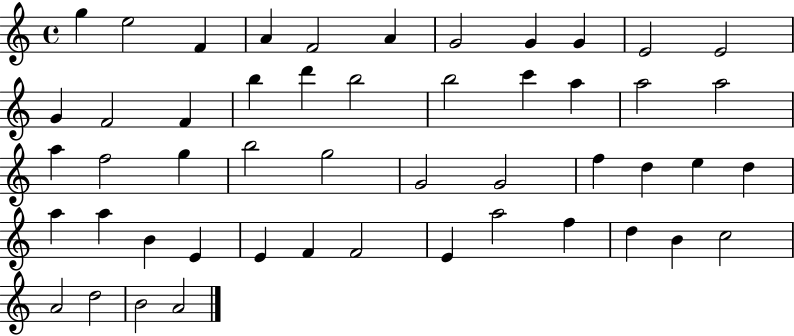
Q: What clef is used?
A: treble